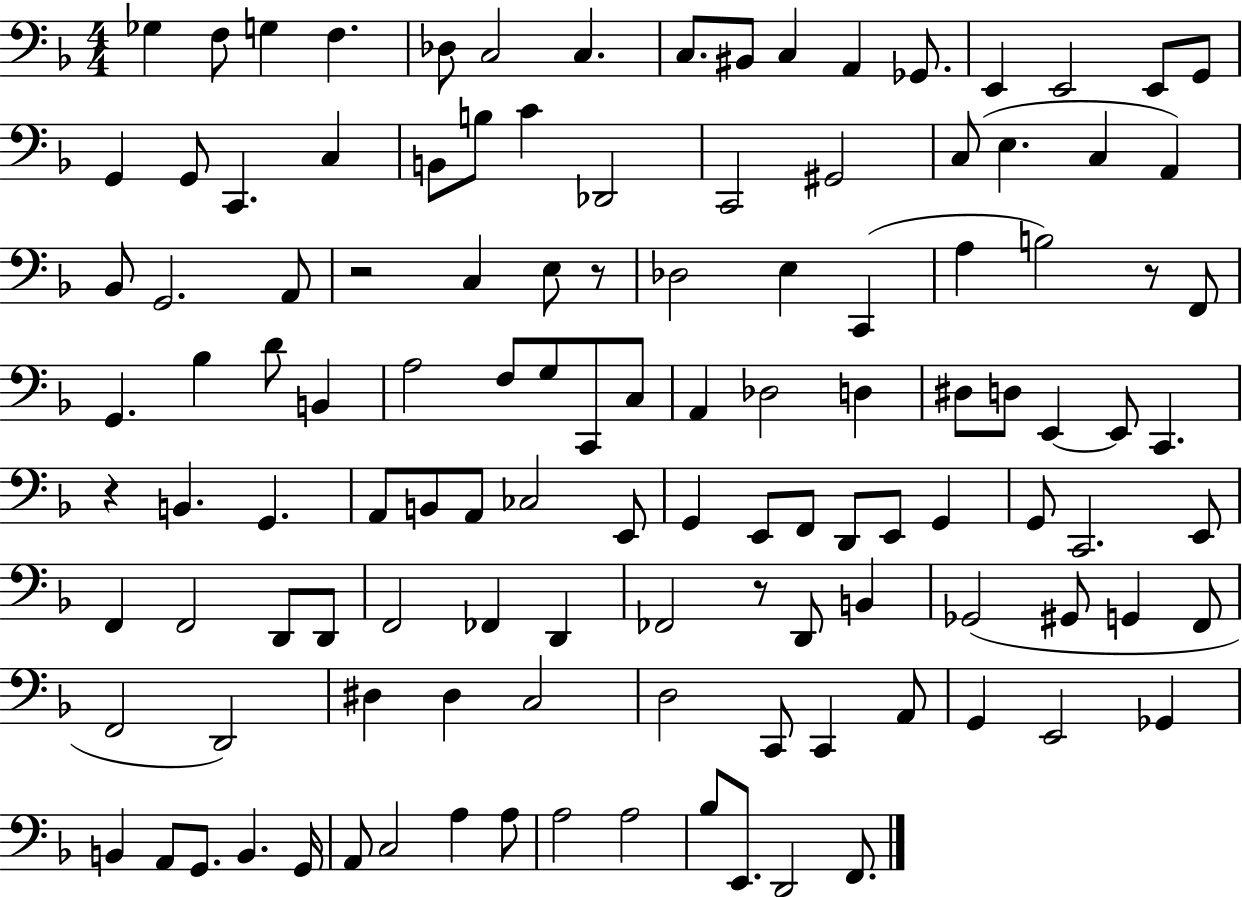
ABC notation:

X:1
T:
M:4/4
L:1/8
K:F clef=bass
_G,2 F, =G,2 F,3 | _D, C,4 C,3 | C,3/2 ^B,, C,2 A,,2 _G,,3/2 | E,,2 E,,4 E,, G,, |
G,,2 G,, C,,3 C,2 | =B,, =B, C2 _D,,4 | C,,4 ^G,,4 | (C, E,3 C,2 A,,2) |
B,, G,,6 A,, | z4 C,2 E, z | _D,4 E,2 (C,,2 | A,2 =B,4) z F,, |
G,,3 B,2 D =B,,2 | A,4 F, G, C,, C, | A,,2 _D,4 =D,2 | ^D, =D, E,,2- E,, C,,3 |
z2 =B,,3 G,,3 | A,, =B,, A,, _C,4 E,, | G,,2 E,, F,, D,, E,, G,,2 | G,, C,,6 E,, |
F,,2 F,,4 D,, D,, | F,,4 _F,,2 D,,2 | _F,,4 z D,, =B,,2 | (_G,,4 ^G,, =G,,2 F,, |
F,,4 D,,4) | ^D,2 ^D,2 C,4 | D,4 C,, C,,2 A,, | G,,2 E,,4 _G,,2 |
=B,,2 A,, G,,3/2 =B,,3 G,,/2 | A,, C,4 A,2 A, | A,4 A,4 | B, E,,3/2 D,,4 F,,3/2 |]